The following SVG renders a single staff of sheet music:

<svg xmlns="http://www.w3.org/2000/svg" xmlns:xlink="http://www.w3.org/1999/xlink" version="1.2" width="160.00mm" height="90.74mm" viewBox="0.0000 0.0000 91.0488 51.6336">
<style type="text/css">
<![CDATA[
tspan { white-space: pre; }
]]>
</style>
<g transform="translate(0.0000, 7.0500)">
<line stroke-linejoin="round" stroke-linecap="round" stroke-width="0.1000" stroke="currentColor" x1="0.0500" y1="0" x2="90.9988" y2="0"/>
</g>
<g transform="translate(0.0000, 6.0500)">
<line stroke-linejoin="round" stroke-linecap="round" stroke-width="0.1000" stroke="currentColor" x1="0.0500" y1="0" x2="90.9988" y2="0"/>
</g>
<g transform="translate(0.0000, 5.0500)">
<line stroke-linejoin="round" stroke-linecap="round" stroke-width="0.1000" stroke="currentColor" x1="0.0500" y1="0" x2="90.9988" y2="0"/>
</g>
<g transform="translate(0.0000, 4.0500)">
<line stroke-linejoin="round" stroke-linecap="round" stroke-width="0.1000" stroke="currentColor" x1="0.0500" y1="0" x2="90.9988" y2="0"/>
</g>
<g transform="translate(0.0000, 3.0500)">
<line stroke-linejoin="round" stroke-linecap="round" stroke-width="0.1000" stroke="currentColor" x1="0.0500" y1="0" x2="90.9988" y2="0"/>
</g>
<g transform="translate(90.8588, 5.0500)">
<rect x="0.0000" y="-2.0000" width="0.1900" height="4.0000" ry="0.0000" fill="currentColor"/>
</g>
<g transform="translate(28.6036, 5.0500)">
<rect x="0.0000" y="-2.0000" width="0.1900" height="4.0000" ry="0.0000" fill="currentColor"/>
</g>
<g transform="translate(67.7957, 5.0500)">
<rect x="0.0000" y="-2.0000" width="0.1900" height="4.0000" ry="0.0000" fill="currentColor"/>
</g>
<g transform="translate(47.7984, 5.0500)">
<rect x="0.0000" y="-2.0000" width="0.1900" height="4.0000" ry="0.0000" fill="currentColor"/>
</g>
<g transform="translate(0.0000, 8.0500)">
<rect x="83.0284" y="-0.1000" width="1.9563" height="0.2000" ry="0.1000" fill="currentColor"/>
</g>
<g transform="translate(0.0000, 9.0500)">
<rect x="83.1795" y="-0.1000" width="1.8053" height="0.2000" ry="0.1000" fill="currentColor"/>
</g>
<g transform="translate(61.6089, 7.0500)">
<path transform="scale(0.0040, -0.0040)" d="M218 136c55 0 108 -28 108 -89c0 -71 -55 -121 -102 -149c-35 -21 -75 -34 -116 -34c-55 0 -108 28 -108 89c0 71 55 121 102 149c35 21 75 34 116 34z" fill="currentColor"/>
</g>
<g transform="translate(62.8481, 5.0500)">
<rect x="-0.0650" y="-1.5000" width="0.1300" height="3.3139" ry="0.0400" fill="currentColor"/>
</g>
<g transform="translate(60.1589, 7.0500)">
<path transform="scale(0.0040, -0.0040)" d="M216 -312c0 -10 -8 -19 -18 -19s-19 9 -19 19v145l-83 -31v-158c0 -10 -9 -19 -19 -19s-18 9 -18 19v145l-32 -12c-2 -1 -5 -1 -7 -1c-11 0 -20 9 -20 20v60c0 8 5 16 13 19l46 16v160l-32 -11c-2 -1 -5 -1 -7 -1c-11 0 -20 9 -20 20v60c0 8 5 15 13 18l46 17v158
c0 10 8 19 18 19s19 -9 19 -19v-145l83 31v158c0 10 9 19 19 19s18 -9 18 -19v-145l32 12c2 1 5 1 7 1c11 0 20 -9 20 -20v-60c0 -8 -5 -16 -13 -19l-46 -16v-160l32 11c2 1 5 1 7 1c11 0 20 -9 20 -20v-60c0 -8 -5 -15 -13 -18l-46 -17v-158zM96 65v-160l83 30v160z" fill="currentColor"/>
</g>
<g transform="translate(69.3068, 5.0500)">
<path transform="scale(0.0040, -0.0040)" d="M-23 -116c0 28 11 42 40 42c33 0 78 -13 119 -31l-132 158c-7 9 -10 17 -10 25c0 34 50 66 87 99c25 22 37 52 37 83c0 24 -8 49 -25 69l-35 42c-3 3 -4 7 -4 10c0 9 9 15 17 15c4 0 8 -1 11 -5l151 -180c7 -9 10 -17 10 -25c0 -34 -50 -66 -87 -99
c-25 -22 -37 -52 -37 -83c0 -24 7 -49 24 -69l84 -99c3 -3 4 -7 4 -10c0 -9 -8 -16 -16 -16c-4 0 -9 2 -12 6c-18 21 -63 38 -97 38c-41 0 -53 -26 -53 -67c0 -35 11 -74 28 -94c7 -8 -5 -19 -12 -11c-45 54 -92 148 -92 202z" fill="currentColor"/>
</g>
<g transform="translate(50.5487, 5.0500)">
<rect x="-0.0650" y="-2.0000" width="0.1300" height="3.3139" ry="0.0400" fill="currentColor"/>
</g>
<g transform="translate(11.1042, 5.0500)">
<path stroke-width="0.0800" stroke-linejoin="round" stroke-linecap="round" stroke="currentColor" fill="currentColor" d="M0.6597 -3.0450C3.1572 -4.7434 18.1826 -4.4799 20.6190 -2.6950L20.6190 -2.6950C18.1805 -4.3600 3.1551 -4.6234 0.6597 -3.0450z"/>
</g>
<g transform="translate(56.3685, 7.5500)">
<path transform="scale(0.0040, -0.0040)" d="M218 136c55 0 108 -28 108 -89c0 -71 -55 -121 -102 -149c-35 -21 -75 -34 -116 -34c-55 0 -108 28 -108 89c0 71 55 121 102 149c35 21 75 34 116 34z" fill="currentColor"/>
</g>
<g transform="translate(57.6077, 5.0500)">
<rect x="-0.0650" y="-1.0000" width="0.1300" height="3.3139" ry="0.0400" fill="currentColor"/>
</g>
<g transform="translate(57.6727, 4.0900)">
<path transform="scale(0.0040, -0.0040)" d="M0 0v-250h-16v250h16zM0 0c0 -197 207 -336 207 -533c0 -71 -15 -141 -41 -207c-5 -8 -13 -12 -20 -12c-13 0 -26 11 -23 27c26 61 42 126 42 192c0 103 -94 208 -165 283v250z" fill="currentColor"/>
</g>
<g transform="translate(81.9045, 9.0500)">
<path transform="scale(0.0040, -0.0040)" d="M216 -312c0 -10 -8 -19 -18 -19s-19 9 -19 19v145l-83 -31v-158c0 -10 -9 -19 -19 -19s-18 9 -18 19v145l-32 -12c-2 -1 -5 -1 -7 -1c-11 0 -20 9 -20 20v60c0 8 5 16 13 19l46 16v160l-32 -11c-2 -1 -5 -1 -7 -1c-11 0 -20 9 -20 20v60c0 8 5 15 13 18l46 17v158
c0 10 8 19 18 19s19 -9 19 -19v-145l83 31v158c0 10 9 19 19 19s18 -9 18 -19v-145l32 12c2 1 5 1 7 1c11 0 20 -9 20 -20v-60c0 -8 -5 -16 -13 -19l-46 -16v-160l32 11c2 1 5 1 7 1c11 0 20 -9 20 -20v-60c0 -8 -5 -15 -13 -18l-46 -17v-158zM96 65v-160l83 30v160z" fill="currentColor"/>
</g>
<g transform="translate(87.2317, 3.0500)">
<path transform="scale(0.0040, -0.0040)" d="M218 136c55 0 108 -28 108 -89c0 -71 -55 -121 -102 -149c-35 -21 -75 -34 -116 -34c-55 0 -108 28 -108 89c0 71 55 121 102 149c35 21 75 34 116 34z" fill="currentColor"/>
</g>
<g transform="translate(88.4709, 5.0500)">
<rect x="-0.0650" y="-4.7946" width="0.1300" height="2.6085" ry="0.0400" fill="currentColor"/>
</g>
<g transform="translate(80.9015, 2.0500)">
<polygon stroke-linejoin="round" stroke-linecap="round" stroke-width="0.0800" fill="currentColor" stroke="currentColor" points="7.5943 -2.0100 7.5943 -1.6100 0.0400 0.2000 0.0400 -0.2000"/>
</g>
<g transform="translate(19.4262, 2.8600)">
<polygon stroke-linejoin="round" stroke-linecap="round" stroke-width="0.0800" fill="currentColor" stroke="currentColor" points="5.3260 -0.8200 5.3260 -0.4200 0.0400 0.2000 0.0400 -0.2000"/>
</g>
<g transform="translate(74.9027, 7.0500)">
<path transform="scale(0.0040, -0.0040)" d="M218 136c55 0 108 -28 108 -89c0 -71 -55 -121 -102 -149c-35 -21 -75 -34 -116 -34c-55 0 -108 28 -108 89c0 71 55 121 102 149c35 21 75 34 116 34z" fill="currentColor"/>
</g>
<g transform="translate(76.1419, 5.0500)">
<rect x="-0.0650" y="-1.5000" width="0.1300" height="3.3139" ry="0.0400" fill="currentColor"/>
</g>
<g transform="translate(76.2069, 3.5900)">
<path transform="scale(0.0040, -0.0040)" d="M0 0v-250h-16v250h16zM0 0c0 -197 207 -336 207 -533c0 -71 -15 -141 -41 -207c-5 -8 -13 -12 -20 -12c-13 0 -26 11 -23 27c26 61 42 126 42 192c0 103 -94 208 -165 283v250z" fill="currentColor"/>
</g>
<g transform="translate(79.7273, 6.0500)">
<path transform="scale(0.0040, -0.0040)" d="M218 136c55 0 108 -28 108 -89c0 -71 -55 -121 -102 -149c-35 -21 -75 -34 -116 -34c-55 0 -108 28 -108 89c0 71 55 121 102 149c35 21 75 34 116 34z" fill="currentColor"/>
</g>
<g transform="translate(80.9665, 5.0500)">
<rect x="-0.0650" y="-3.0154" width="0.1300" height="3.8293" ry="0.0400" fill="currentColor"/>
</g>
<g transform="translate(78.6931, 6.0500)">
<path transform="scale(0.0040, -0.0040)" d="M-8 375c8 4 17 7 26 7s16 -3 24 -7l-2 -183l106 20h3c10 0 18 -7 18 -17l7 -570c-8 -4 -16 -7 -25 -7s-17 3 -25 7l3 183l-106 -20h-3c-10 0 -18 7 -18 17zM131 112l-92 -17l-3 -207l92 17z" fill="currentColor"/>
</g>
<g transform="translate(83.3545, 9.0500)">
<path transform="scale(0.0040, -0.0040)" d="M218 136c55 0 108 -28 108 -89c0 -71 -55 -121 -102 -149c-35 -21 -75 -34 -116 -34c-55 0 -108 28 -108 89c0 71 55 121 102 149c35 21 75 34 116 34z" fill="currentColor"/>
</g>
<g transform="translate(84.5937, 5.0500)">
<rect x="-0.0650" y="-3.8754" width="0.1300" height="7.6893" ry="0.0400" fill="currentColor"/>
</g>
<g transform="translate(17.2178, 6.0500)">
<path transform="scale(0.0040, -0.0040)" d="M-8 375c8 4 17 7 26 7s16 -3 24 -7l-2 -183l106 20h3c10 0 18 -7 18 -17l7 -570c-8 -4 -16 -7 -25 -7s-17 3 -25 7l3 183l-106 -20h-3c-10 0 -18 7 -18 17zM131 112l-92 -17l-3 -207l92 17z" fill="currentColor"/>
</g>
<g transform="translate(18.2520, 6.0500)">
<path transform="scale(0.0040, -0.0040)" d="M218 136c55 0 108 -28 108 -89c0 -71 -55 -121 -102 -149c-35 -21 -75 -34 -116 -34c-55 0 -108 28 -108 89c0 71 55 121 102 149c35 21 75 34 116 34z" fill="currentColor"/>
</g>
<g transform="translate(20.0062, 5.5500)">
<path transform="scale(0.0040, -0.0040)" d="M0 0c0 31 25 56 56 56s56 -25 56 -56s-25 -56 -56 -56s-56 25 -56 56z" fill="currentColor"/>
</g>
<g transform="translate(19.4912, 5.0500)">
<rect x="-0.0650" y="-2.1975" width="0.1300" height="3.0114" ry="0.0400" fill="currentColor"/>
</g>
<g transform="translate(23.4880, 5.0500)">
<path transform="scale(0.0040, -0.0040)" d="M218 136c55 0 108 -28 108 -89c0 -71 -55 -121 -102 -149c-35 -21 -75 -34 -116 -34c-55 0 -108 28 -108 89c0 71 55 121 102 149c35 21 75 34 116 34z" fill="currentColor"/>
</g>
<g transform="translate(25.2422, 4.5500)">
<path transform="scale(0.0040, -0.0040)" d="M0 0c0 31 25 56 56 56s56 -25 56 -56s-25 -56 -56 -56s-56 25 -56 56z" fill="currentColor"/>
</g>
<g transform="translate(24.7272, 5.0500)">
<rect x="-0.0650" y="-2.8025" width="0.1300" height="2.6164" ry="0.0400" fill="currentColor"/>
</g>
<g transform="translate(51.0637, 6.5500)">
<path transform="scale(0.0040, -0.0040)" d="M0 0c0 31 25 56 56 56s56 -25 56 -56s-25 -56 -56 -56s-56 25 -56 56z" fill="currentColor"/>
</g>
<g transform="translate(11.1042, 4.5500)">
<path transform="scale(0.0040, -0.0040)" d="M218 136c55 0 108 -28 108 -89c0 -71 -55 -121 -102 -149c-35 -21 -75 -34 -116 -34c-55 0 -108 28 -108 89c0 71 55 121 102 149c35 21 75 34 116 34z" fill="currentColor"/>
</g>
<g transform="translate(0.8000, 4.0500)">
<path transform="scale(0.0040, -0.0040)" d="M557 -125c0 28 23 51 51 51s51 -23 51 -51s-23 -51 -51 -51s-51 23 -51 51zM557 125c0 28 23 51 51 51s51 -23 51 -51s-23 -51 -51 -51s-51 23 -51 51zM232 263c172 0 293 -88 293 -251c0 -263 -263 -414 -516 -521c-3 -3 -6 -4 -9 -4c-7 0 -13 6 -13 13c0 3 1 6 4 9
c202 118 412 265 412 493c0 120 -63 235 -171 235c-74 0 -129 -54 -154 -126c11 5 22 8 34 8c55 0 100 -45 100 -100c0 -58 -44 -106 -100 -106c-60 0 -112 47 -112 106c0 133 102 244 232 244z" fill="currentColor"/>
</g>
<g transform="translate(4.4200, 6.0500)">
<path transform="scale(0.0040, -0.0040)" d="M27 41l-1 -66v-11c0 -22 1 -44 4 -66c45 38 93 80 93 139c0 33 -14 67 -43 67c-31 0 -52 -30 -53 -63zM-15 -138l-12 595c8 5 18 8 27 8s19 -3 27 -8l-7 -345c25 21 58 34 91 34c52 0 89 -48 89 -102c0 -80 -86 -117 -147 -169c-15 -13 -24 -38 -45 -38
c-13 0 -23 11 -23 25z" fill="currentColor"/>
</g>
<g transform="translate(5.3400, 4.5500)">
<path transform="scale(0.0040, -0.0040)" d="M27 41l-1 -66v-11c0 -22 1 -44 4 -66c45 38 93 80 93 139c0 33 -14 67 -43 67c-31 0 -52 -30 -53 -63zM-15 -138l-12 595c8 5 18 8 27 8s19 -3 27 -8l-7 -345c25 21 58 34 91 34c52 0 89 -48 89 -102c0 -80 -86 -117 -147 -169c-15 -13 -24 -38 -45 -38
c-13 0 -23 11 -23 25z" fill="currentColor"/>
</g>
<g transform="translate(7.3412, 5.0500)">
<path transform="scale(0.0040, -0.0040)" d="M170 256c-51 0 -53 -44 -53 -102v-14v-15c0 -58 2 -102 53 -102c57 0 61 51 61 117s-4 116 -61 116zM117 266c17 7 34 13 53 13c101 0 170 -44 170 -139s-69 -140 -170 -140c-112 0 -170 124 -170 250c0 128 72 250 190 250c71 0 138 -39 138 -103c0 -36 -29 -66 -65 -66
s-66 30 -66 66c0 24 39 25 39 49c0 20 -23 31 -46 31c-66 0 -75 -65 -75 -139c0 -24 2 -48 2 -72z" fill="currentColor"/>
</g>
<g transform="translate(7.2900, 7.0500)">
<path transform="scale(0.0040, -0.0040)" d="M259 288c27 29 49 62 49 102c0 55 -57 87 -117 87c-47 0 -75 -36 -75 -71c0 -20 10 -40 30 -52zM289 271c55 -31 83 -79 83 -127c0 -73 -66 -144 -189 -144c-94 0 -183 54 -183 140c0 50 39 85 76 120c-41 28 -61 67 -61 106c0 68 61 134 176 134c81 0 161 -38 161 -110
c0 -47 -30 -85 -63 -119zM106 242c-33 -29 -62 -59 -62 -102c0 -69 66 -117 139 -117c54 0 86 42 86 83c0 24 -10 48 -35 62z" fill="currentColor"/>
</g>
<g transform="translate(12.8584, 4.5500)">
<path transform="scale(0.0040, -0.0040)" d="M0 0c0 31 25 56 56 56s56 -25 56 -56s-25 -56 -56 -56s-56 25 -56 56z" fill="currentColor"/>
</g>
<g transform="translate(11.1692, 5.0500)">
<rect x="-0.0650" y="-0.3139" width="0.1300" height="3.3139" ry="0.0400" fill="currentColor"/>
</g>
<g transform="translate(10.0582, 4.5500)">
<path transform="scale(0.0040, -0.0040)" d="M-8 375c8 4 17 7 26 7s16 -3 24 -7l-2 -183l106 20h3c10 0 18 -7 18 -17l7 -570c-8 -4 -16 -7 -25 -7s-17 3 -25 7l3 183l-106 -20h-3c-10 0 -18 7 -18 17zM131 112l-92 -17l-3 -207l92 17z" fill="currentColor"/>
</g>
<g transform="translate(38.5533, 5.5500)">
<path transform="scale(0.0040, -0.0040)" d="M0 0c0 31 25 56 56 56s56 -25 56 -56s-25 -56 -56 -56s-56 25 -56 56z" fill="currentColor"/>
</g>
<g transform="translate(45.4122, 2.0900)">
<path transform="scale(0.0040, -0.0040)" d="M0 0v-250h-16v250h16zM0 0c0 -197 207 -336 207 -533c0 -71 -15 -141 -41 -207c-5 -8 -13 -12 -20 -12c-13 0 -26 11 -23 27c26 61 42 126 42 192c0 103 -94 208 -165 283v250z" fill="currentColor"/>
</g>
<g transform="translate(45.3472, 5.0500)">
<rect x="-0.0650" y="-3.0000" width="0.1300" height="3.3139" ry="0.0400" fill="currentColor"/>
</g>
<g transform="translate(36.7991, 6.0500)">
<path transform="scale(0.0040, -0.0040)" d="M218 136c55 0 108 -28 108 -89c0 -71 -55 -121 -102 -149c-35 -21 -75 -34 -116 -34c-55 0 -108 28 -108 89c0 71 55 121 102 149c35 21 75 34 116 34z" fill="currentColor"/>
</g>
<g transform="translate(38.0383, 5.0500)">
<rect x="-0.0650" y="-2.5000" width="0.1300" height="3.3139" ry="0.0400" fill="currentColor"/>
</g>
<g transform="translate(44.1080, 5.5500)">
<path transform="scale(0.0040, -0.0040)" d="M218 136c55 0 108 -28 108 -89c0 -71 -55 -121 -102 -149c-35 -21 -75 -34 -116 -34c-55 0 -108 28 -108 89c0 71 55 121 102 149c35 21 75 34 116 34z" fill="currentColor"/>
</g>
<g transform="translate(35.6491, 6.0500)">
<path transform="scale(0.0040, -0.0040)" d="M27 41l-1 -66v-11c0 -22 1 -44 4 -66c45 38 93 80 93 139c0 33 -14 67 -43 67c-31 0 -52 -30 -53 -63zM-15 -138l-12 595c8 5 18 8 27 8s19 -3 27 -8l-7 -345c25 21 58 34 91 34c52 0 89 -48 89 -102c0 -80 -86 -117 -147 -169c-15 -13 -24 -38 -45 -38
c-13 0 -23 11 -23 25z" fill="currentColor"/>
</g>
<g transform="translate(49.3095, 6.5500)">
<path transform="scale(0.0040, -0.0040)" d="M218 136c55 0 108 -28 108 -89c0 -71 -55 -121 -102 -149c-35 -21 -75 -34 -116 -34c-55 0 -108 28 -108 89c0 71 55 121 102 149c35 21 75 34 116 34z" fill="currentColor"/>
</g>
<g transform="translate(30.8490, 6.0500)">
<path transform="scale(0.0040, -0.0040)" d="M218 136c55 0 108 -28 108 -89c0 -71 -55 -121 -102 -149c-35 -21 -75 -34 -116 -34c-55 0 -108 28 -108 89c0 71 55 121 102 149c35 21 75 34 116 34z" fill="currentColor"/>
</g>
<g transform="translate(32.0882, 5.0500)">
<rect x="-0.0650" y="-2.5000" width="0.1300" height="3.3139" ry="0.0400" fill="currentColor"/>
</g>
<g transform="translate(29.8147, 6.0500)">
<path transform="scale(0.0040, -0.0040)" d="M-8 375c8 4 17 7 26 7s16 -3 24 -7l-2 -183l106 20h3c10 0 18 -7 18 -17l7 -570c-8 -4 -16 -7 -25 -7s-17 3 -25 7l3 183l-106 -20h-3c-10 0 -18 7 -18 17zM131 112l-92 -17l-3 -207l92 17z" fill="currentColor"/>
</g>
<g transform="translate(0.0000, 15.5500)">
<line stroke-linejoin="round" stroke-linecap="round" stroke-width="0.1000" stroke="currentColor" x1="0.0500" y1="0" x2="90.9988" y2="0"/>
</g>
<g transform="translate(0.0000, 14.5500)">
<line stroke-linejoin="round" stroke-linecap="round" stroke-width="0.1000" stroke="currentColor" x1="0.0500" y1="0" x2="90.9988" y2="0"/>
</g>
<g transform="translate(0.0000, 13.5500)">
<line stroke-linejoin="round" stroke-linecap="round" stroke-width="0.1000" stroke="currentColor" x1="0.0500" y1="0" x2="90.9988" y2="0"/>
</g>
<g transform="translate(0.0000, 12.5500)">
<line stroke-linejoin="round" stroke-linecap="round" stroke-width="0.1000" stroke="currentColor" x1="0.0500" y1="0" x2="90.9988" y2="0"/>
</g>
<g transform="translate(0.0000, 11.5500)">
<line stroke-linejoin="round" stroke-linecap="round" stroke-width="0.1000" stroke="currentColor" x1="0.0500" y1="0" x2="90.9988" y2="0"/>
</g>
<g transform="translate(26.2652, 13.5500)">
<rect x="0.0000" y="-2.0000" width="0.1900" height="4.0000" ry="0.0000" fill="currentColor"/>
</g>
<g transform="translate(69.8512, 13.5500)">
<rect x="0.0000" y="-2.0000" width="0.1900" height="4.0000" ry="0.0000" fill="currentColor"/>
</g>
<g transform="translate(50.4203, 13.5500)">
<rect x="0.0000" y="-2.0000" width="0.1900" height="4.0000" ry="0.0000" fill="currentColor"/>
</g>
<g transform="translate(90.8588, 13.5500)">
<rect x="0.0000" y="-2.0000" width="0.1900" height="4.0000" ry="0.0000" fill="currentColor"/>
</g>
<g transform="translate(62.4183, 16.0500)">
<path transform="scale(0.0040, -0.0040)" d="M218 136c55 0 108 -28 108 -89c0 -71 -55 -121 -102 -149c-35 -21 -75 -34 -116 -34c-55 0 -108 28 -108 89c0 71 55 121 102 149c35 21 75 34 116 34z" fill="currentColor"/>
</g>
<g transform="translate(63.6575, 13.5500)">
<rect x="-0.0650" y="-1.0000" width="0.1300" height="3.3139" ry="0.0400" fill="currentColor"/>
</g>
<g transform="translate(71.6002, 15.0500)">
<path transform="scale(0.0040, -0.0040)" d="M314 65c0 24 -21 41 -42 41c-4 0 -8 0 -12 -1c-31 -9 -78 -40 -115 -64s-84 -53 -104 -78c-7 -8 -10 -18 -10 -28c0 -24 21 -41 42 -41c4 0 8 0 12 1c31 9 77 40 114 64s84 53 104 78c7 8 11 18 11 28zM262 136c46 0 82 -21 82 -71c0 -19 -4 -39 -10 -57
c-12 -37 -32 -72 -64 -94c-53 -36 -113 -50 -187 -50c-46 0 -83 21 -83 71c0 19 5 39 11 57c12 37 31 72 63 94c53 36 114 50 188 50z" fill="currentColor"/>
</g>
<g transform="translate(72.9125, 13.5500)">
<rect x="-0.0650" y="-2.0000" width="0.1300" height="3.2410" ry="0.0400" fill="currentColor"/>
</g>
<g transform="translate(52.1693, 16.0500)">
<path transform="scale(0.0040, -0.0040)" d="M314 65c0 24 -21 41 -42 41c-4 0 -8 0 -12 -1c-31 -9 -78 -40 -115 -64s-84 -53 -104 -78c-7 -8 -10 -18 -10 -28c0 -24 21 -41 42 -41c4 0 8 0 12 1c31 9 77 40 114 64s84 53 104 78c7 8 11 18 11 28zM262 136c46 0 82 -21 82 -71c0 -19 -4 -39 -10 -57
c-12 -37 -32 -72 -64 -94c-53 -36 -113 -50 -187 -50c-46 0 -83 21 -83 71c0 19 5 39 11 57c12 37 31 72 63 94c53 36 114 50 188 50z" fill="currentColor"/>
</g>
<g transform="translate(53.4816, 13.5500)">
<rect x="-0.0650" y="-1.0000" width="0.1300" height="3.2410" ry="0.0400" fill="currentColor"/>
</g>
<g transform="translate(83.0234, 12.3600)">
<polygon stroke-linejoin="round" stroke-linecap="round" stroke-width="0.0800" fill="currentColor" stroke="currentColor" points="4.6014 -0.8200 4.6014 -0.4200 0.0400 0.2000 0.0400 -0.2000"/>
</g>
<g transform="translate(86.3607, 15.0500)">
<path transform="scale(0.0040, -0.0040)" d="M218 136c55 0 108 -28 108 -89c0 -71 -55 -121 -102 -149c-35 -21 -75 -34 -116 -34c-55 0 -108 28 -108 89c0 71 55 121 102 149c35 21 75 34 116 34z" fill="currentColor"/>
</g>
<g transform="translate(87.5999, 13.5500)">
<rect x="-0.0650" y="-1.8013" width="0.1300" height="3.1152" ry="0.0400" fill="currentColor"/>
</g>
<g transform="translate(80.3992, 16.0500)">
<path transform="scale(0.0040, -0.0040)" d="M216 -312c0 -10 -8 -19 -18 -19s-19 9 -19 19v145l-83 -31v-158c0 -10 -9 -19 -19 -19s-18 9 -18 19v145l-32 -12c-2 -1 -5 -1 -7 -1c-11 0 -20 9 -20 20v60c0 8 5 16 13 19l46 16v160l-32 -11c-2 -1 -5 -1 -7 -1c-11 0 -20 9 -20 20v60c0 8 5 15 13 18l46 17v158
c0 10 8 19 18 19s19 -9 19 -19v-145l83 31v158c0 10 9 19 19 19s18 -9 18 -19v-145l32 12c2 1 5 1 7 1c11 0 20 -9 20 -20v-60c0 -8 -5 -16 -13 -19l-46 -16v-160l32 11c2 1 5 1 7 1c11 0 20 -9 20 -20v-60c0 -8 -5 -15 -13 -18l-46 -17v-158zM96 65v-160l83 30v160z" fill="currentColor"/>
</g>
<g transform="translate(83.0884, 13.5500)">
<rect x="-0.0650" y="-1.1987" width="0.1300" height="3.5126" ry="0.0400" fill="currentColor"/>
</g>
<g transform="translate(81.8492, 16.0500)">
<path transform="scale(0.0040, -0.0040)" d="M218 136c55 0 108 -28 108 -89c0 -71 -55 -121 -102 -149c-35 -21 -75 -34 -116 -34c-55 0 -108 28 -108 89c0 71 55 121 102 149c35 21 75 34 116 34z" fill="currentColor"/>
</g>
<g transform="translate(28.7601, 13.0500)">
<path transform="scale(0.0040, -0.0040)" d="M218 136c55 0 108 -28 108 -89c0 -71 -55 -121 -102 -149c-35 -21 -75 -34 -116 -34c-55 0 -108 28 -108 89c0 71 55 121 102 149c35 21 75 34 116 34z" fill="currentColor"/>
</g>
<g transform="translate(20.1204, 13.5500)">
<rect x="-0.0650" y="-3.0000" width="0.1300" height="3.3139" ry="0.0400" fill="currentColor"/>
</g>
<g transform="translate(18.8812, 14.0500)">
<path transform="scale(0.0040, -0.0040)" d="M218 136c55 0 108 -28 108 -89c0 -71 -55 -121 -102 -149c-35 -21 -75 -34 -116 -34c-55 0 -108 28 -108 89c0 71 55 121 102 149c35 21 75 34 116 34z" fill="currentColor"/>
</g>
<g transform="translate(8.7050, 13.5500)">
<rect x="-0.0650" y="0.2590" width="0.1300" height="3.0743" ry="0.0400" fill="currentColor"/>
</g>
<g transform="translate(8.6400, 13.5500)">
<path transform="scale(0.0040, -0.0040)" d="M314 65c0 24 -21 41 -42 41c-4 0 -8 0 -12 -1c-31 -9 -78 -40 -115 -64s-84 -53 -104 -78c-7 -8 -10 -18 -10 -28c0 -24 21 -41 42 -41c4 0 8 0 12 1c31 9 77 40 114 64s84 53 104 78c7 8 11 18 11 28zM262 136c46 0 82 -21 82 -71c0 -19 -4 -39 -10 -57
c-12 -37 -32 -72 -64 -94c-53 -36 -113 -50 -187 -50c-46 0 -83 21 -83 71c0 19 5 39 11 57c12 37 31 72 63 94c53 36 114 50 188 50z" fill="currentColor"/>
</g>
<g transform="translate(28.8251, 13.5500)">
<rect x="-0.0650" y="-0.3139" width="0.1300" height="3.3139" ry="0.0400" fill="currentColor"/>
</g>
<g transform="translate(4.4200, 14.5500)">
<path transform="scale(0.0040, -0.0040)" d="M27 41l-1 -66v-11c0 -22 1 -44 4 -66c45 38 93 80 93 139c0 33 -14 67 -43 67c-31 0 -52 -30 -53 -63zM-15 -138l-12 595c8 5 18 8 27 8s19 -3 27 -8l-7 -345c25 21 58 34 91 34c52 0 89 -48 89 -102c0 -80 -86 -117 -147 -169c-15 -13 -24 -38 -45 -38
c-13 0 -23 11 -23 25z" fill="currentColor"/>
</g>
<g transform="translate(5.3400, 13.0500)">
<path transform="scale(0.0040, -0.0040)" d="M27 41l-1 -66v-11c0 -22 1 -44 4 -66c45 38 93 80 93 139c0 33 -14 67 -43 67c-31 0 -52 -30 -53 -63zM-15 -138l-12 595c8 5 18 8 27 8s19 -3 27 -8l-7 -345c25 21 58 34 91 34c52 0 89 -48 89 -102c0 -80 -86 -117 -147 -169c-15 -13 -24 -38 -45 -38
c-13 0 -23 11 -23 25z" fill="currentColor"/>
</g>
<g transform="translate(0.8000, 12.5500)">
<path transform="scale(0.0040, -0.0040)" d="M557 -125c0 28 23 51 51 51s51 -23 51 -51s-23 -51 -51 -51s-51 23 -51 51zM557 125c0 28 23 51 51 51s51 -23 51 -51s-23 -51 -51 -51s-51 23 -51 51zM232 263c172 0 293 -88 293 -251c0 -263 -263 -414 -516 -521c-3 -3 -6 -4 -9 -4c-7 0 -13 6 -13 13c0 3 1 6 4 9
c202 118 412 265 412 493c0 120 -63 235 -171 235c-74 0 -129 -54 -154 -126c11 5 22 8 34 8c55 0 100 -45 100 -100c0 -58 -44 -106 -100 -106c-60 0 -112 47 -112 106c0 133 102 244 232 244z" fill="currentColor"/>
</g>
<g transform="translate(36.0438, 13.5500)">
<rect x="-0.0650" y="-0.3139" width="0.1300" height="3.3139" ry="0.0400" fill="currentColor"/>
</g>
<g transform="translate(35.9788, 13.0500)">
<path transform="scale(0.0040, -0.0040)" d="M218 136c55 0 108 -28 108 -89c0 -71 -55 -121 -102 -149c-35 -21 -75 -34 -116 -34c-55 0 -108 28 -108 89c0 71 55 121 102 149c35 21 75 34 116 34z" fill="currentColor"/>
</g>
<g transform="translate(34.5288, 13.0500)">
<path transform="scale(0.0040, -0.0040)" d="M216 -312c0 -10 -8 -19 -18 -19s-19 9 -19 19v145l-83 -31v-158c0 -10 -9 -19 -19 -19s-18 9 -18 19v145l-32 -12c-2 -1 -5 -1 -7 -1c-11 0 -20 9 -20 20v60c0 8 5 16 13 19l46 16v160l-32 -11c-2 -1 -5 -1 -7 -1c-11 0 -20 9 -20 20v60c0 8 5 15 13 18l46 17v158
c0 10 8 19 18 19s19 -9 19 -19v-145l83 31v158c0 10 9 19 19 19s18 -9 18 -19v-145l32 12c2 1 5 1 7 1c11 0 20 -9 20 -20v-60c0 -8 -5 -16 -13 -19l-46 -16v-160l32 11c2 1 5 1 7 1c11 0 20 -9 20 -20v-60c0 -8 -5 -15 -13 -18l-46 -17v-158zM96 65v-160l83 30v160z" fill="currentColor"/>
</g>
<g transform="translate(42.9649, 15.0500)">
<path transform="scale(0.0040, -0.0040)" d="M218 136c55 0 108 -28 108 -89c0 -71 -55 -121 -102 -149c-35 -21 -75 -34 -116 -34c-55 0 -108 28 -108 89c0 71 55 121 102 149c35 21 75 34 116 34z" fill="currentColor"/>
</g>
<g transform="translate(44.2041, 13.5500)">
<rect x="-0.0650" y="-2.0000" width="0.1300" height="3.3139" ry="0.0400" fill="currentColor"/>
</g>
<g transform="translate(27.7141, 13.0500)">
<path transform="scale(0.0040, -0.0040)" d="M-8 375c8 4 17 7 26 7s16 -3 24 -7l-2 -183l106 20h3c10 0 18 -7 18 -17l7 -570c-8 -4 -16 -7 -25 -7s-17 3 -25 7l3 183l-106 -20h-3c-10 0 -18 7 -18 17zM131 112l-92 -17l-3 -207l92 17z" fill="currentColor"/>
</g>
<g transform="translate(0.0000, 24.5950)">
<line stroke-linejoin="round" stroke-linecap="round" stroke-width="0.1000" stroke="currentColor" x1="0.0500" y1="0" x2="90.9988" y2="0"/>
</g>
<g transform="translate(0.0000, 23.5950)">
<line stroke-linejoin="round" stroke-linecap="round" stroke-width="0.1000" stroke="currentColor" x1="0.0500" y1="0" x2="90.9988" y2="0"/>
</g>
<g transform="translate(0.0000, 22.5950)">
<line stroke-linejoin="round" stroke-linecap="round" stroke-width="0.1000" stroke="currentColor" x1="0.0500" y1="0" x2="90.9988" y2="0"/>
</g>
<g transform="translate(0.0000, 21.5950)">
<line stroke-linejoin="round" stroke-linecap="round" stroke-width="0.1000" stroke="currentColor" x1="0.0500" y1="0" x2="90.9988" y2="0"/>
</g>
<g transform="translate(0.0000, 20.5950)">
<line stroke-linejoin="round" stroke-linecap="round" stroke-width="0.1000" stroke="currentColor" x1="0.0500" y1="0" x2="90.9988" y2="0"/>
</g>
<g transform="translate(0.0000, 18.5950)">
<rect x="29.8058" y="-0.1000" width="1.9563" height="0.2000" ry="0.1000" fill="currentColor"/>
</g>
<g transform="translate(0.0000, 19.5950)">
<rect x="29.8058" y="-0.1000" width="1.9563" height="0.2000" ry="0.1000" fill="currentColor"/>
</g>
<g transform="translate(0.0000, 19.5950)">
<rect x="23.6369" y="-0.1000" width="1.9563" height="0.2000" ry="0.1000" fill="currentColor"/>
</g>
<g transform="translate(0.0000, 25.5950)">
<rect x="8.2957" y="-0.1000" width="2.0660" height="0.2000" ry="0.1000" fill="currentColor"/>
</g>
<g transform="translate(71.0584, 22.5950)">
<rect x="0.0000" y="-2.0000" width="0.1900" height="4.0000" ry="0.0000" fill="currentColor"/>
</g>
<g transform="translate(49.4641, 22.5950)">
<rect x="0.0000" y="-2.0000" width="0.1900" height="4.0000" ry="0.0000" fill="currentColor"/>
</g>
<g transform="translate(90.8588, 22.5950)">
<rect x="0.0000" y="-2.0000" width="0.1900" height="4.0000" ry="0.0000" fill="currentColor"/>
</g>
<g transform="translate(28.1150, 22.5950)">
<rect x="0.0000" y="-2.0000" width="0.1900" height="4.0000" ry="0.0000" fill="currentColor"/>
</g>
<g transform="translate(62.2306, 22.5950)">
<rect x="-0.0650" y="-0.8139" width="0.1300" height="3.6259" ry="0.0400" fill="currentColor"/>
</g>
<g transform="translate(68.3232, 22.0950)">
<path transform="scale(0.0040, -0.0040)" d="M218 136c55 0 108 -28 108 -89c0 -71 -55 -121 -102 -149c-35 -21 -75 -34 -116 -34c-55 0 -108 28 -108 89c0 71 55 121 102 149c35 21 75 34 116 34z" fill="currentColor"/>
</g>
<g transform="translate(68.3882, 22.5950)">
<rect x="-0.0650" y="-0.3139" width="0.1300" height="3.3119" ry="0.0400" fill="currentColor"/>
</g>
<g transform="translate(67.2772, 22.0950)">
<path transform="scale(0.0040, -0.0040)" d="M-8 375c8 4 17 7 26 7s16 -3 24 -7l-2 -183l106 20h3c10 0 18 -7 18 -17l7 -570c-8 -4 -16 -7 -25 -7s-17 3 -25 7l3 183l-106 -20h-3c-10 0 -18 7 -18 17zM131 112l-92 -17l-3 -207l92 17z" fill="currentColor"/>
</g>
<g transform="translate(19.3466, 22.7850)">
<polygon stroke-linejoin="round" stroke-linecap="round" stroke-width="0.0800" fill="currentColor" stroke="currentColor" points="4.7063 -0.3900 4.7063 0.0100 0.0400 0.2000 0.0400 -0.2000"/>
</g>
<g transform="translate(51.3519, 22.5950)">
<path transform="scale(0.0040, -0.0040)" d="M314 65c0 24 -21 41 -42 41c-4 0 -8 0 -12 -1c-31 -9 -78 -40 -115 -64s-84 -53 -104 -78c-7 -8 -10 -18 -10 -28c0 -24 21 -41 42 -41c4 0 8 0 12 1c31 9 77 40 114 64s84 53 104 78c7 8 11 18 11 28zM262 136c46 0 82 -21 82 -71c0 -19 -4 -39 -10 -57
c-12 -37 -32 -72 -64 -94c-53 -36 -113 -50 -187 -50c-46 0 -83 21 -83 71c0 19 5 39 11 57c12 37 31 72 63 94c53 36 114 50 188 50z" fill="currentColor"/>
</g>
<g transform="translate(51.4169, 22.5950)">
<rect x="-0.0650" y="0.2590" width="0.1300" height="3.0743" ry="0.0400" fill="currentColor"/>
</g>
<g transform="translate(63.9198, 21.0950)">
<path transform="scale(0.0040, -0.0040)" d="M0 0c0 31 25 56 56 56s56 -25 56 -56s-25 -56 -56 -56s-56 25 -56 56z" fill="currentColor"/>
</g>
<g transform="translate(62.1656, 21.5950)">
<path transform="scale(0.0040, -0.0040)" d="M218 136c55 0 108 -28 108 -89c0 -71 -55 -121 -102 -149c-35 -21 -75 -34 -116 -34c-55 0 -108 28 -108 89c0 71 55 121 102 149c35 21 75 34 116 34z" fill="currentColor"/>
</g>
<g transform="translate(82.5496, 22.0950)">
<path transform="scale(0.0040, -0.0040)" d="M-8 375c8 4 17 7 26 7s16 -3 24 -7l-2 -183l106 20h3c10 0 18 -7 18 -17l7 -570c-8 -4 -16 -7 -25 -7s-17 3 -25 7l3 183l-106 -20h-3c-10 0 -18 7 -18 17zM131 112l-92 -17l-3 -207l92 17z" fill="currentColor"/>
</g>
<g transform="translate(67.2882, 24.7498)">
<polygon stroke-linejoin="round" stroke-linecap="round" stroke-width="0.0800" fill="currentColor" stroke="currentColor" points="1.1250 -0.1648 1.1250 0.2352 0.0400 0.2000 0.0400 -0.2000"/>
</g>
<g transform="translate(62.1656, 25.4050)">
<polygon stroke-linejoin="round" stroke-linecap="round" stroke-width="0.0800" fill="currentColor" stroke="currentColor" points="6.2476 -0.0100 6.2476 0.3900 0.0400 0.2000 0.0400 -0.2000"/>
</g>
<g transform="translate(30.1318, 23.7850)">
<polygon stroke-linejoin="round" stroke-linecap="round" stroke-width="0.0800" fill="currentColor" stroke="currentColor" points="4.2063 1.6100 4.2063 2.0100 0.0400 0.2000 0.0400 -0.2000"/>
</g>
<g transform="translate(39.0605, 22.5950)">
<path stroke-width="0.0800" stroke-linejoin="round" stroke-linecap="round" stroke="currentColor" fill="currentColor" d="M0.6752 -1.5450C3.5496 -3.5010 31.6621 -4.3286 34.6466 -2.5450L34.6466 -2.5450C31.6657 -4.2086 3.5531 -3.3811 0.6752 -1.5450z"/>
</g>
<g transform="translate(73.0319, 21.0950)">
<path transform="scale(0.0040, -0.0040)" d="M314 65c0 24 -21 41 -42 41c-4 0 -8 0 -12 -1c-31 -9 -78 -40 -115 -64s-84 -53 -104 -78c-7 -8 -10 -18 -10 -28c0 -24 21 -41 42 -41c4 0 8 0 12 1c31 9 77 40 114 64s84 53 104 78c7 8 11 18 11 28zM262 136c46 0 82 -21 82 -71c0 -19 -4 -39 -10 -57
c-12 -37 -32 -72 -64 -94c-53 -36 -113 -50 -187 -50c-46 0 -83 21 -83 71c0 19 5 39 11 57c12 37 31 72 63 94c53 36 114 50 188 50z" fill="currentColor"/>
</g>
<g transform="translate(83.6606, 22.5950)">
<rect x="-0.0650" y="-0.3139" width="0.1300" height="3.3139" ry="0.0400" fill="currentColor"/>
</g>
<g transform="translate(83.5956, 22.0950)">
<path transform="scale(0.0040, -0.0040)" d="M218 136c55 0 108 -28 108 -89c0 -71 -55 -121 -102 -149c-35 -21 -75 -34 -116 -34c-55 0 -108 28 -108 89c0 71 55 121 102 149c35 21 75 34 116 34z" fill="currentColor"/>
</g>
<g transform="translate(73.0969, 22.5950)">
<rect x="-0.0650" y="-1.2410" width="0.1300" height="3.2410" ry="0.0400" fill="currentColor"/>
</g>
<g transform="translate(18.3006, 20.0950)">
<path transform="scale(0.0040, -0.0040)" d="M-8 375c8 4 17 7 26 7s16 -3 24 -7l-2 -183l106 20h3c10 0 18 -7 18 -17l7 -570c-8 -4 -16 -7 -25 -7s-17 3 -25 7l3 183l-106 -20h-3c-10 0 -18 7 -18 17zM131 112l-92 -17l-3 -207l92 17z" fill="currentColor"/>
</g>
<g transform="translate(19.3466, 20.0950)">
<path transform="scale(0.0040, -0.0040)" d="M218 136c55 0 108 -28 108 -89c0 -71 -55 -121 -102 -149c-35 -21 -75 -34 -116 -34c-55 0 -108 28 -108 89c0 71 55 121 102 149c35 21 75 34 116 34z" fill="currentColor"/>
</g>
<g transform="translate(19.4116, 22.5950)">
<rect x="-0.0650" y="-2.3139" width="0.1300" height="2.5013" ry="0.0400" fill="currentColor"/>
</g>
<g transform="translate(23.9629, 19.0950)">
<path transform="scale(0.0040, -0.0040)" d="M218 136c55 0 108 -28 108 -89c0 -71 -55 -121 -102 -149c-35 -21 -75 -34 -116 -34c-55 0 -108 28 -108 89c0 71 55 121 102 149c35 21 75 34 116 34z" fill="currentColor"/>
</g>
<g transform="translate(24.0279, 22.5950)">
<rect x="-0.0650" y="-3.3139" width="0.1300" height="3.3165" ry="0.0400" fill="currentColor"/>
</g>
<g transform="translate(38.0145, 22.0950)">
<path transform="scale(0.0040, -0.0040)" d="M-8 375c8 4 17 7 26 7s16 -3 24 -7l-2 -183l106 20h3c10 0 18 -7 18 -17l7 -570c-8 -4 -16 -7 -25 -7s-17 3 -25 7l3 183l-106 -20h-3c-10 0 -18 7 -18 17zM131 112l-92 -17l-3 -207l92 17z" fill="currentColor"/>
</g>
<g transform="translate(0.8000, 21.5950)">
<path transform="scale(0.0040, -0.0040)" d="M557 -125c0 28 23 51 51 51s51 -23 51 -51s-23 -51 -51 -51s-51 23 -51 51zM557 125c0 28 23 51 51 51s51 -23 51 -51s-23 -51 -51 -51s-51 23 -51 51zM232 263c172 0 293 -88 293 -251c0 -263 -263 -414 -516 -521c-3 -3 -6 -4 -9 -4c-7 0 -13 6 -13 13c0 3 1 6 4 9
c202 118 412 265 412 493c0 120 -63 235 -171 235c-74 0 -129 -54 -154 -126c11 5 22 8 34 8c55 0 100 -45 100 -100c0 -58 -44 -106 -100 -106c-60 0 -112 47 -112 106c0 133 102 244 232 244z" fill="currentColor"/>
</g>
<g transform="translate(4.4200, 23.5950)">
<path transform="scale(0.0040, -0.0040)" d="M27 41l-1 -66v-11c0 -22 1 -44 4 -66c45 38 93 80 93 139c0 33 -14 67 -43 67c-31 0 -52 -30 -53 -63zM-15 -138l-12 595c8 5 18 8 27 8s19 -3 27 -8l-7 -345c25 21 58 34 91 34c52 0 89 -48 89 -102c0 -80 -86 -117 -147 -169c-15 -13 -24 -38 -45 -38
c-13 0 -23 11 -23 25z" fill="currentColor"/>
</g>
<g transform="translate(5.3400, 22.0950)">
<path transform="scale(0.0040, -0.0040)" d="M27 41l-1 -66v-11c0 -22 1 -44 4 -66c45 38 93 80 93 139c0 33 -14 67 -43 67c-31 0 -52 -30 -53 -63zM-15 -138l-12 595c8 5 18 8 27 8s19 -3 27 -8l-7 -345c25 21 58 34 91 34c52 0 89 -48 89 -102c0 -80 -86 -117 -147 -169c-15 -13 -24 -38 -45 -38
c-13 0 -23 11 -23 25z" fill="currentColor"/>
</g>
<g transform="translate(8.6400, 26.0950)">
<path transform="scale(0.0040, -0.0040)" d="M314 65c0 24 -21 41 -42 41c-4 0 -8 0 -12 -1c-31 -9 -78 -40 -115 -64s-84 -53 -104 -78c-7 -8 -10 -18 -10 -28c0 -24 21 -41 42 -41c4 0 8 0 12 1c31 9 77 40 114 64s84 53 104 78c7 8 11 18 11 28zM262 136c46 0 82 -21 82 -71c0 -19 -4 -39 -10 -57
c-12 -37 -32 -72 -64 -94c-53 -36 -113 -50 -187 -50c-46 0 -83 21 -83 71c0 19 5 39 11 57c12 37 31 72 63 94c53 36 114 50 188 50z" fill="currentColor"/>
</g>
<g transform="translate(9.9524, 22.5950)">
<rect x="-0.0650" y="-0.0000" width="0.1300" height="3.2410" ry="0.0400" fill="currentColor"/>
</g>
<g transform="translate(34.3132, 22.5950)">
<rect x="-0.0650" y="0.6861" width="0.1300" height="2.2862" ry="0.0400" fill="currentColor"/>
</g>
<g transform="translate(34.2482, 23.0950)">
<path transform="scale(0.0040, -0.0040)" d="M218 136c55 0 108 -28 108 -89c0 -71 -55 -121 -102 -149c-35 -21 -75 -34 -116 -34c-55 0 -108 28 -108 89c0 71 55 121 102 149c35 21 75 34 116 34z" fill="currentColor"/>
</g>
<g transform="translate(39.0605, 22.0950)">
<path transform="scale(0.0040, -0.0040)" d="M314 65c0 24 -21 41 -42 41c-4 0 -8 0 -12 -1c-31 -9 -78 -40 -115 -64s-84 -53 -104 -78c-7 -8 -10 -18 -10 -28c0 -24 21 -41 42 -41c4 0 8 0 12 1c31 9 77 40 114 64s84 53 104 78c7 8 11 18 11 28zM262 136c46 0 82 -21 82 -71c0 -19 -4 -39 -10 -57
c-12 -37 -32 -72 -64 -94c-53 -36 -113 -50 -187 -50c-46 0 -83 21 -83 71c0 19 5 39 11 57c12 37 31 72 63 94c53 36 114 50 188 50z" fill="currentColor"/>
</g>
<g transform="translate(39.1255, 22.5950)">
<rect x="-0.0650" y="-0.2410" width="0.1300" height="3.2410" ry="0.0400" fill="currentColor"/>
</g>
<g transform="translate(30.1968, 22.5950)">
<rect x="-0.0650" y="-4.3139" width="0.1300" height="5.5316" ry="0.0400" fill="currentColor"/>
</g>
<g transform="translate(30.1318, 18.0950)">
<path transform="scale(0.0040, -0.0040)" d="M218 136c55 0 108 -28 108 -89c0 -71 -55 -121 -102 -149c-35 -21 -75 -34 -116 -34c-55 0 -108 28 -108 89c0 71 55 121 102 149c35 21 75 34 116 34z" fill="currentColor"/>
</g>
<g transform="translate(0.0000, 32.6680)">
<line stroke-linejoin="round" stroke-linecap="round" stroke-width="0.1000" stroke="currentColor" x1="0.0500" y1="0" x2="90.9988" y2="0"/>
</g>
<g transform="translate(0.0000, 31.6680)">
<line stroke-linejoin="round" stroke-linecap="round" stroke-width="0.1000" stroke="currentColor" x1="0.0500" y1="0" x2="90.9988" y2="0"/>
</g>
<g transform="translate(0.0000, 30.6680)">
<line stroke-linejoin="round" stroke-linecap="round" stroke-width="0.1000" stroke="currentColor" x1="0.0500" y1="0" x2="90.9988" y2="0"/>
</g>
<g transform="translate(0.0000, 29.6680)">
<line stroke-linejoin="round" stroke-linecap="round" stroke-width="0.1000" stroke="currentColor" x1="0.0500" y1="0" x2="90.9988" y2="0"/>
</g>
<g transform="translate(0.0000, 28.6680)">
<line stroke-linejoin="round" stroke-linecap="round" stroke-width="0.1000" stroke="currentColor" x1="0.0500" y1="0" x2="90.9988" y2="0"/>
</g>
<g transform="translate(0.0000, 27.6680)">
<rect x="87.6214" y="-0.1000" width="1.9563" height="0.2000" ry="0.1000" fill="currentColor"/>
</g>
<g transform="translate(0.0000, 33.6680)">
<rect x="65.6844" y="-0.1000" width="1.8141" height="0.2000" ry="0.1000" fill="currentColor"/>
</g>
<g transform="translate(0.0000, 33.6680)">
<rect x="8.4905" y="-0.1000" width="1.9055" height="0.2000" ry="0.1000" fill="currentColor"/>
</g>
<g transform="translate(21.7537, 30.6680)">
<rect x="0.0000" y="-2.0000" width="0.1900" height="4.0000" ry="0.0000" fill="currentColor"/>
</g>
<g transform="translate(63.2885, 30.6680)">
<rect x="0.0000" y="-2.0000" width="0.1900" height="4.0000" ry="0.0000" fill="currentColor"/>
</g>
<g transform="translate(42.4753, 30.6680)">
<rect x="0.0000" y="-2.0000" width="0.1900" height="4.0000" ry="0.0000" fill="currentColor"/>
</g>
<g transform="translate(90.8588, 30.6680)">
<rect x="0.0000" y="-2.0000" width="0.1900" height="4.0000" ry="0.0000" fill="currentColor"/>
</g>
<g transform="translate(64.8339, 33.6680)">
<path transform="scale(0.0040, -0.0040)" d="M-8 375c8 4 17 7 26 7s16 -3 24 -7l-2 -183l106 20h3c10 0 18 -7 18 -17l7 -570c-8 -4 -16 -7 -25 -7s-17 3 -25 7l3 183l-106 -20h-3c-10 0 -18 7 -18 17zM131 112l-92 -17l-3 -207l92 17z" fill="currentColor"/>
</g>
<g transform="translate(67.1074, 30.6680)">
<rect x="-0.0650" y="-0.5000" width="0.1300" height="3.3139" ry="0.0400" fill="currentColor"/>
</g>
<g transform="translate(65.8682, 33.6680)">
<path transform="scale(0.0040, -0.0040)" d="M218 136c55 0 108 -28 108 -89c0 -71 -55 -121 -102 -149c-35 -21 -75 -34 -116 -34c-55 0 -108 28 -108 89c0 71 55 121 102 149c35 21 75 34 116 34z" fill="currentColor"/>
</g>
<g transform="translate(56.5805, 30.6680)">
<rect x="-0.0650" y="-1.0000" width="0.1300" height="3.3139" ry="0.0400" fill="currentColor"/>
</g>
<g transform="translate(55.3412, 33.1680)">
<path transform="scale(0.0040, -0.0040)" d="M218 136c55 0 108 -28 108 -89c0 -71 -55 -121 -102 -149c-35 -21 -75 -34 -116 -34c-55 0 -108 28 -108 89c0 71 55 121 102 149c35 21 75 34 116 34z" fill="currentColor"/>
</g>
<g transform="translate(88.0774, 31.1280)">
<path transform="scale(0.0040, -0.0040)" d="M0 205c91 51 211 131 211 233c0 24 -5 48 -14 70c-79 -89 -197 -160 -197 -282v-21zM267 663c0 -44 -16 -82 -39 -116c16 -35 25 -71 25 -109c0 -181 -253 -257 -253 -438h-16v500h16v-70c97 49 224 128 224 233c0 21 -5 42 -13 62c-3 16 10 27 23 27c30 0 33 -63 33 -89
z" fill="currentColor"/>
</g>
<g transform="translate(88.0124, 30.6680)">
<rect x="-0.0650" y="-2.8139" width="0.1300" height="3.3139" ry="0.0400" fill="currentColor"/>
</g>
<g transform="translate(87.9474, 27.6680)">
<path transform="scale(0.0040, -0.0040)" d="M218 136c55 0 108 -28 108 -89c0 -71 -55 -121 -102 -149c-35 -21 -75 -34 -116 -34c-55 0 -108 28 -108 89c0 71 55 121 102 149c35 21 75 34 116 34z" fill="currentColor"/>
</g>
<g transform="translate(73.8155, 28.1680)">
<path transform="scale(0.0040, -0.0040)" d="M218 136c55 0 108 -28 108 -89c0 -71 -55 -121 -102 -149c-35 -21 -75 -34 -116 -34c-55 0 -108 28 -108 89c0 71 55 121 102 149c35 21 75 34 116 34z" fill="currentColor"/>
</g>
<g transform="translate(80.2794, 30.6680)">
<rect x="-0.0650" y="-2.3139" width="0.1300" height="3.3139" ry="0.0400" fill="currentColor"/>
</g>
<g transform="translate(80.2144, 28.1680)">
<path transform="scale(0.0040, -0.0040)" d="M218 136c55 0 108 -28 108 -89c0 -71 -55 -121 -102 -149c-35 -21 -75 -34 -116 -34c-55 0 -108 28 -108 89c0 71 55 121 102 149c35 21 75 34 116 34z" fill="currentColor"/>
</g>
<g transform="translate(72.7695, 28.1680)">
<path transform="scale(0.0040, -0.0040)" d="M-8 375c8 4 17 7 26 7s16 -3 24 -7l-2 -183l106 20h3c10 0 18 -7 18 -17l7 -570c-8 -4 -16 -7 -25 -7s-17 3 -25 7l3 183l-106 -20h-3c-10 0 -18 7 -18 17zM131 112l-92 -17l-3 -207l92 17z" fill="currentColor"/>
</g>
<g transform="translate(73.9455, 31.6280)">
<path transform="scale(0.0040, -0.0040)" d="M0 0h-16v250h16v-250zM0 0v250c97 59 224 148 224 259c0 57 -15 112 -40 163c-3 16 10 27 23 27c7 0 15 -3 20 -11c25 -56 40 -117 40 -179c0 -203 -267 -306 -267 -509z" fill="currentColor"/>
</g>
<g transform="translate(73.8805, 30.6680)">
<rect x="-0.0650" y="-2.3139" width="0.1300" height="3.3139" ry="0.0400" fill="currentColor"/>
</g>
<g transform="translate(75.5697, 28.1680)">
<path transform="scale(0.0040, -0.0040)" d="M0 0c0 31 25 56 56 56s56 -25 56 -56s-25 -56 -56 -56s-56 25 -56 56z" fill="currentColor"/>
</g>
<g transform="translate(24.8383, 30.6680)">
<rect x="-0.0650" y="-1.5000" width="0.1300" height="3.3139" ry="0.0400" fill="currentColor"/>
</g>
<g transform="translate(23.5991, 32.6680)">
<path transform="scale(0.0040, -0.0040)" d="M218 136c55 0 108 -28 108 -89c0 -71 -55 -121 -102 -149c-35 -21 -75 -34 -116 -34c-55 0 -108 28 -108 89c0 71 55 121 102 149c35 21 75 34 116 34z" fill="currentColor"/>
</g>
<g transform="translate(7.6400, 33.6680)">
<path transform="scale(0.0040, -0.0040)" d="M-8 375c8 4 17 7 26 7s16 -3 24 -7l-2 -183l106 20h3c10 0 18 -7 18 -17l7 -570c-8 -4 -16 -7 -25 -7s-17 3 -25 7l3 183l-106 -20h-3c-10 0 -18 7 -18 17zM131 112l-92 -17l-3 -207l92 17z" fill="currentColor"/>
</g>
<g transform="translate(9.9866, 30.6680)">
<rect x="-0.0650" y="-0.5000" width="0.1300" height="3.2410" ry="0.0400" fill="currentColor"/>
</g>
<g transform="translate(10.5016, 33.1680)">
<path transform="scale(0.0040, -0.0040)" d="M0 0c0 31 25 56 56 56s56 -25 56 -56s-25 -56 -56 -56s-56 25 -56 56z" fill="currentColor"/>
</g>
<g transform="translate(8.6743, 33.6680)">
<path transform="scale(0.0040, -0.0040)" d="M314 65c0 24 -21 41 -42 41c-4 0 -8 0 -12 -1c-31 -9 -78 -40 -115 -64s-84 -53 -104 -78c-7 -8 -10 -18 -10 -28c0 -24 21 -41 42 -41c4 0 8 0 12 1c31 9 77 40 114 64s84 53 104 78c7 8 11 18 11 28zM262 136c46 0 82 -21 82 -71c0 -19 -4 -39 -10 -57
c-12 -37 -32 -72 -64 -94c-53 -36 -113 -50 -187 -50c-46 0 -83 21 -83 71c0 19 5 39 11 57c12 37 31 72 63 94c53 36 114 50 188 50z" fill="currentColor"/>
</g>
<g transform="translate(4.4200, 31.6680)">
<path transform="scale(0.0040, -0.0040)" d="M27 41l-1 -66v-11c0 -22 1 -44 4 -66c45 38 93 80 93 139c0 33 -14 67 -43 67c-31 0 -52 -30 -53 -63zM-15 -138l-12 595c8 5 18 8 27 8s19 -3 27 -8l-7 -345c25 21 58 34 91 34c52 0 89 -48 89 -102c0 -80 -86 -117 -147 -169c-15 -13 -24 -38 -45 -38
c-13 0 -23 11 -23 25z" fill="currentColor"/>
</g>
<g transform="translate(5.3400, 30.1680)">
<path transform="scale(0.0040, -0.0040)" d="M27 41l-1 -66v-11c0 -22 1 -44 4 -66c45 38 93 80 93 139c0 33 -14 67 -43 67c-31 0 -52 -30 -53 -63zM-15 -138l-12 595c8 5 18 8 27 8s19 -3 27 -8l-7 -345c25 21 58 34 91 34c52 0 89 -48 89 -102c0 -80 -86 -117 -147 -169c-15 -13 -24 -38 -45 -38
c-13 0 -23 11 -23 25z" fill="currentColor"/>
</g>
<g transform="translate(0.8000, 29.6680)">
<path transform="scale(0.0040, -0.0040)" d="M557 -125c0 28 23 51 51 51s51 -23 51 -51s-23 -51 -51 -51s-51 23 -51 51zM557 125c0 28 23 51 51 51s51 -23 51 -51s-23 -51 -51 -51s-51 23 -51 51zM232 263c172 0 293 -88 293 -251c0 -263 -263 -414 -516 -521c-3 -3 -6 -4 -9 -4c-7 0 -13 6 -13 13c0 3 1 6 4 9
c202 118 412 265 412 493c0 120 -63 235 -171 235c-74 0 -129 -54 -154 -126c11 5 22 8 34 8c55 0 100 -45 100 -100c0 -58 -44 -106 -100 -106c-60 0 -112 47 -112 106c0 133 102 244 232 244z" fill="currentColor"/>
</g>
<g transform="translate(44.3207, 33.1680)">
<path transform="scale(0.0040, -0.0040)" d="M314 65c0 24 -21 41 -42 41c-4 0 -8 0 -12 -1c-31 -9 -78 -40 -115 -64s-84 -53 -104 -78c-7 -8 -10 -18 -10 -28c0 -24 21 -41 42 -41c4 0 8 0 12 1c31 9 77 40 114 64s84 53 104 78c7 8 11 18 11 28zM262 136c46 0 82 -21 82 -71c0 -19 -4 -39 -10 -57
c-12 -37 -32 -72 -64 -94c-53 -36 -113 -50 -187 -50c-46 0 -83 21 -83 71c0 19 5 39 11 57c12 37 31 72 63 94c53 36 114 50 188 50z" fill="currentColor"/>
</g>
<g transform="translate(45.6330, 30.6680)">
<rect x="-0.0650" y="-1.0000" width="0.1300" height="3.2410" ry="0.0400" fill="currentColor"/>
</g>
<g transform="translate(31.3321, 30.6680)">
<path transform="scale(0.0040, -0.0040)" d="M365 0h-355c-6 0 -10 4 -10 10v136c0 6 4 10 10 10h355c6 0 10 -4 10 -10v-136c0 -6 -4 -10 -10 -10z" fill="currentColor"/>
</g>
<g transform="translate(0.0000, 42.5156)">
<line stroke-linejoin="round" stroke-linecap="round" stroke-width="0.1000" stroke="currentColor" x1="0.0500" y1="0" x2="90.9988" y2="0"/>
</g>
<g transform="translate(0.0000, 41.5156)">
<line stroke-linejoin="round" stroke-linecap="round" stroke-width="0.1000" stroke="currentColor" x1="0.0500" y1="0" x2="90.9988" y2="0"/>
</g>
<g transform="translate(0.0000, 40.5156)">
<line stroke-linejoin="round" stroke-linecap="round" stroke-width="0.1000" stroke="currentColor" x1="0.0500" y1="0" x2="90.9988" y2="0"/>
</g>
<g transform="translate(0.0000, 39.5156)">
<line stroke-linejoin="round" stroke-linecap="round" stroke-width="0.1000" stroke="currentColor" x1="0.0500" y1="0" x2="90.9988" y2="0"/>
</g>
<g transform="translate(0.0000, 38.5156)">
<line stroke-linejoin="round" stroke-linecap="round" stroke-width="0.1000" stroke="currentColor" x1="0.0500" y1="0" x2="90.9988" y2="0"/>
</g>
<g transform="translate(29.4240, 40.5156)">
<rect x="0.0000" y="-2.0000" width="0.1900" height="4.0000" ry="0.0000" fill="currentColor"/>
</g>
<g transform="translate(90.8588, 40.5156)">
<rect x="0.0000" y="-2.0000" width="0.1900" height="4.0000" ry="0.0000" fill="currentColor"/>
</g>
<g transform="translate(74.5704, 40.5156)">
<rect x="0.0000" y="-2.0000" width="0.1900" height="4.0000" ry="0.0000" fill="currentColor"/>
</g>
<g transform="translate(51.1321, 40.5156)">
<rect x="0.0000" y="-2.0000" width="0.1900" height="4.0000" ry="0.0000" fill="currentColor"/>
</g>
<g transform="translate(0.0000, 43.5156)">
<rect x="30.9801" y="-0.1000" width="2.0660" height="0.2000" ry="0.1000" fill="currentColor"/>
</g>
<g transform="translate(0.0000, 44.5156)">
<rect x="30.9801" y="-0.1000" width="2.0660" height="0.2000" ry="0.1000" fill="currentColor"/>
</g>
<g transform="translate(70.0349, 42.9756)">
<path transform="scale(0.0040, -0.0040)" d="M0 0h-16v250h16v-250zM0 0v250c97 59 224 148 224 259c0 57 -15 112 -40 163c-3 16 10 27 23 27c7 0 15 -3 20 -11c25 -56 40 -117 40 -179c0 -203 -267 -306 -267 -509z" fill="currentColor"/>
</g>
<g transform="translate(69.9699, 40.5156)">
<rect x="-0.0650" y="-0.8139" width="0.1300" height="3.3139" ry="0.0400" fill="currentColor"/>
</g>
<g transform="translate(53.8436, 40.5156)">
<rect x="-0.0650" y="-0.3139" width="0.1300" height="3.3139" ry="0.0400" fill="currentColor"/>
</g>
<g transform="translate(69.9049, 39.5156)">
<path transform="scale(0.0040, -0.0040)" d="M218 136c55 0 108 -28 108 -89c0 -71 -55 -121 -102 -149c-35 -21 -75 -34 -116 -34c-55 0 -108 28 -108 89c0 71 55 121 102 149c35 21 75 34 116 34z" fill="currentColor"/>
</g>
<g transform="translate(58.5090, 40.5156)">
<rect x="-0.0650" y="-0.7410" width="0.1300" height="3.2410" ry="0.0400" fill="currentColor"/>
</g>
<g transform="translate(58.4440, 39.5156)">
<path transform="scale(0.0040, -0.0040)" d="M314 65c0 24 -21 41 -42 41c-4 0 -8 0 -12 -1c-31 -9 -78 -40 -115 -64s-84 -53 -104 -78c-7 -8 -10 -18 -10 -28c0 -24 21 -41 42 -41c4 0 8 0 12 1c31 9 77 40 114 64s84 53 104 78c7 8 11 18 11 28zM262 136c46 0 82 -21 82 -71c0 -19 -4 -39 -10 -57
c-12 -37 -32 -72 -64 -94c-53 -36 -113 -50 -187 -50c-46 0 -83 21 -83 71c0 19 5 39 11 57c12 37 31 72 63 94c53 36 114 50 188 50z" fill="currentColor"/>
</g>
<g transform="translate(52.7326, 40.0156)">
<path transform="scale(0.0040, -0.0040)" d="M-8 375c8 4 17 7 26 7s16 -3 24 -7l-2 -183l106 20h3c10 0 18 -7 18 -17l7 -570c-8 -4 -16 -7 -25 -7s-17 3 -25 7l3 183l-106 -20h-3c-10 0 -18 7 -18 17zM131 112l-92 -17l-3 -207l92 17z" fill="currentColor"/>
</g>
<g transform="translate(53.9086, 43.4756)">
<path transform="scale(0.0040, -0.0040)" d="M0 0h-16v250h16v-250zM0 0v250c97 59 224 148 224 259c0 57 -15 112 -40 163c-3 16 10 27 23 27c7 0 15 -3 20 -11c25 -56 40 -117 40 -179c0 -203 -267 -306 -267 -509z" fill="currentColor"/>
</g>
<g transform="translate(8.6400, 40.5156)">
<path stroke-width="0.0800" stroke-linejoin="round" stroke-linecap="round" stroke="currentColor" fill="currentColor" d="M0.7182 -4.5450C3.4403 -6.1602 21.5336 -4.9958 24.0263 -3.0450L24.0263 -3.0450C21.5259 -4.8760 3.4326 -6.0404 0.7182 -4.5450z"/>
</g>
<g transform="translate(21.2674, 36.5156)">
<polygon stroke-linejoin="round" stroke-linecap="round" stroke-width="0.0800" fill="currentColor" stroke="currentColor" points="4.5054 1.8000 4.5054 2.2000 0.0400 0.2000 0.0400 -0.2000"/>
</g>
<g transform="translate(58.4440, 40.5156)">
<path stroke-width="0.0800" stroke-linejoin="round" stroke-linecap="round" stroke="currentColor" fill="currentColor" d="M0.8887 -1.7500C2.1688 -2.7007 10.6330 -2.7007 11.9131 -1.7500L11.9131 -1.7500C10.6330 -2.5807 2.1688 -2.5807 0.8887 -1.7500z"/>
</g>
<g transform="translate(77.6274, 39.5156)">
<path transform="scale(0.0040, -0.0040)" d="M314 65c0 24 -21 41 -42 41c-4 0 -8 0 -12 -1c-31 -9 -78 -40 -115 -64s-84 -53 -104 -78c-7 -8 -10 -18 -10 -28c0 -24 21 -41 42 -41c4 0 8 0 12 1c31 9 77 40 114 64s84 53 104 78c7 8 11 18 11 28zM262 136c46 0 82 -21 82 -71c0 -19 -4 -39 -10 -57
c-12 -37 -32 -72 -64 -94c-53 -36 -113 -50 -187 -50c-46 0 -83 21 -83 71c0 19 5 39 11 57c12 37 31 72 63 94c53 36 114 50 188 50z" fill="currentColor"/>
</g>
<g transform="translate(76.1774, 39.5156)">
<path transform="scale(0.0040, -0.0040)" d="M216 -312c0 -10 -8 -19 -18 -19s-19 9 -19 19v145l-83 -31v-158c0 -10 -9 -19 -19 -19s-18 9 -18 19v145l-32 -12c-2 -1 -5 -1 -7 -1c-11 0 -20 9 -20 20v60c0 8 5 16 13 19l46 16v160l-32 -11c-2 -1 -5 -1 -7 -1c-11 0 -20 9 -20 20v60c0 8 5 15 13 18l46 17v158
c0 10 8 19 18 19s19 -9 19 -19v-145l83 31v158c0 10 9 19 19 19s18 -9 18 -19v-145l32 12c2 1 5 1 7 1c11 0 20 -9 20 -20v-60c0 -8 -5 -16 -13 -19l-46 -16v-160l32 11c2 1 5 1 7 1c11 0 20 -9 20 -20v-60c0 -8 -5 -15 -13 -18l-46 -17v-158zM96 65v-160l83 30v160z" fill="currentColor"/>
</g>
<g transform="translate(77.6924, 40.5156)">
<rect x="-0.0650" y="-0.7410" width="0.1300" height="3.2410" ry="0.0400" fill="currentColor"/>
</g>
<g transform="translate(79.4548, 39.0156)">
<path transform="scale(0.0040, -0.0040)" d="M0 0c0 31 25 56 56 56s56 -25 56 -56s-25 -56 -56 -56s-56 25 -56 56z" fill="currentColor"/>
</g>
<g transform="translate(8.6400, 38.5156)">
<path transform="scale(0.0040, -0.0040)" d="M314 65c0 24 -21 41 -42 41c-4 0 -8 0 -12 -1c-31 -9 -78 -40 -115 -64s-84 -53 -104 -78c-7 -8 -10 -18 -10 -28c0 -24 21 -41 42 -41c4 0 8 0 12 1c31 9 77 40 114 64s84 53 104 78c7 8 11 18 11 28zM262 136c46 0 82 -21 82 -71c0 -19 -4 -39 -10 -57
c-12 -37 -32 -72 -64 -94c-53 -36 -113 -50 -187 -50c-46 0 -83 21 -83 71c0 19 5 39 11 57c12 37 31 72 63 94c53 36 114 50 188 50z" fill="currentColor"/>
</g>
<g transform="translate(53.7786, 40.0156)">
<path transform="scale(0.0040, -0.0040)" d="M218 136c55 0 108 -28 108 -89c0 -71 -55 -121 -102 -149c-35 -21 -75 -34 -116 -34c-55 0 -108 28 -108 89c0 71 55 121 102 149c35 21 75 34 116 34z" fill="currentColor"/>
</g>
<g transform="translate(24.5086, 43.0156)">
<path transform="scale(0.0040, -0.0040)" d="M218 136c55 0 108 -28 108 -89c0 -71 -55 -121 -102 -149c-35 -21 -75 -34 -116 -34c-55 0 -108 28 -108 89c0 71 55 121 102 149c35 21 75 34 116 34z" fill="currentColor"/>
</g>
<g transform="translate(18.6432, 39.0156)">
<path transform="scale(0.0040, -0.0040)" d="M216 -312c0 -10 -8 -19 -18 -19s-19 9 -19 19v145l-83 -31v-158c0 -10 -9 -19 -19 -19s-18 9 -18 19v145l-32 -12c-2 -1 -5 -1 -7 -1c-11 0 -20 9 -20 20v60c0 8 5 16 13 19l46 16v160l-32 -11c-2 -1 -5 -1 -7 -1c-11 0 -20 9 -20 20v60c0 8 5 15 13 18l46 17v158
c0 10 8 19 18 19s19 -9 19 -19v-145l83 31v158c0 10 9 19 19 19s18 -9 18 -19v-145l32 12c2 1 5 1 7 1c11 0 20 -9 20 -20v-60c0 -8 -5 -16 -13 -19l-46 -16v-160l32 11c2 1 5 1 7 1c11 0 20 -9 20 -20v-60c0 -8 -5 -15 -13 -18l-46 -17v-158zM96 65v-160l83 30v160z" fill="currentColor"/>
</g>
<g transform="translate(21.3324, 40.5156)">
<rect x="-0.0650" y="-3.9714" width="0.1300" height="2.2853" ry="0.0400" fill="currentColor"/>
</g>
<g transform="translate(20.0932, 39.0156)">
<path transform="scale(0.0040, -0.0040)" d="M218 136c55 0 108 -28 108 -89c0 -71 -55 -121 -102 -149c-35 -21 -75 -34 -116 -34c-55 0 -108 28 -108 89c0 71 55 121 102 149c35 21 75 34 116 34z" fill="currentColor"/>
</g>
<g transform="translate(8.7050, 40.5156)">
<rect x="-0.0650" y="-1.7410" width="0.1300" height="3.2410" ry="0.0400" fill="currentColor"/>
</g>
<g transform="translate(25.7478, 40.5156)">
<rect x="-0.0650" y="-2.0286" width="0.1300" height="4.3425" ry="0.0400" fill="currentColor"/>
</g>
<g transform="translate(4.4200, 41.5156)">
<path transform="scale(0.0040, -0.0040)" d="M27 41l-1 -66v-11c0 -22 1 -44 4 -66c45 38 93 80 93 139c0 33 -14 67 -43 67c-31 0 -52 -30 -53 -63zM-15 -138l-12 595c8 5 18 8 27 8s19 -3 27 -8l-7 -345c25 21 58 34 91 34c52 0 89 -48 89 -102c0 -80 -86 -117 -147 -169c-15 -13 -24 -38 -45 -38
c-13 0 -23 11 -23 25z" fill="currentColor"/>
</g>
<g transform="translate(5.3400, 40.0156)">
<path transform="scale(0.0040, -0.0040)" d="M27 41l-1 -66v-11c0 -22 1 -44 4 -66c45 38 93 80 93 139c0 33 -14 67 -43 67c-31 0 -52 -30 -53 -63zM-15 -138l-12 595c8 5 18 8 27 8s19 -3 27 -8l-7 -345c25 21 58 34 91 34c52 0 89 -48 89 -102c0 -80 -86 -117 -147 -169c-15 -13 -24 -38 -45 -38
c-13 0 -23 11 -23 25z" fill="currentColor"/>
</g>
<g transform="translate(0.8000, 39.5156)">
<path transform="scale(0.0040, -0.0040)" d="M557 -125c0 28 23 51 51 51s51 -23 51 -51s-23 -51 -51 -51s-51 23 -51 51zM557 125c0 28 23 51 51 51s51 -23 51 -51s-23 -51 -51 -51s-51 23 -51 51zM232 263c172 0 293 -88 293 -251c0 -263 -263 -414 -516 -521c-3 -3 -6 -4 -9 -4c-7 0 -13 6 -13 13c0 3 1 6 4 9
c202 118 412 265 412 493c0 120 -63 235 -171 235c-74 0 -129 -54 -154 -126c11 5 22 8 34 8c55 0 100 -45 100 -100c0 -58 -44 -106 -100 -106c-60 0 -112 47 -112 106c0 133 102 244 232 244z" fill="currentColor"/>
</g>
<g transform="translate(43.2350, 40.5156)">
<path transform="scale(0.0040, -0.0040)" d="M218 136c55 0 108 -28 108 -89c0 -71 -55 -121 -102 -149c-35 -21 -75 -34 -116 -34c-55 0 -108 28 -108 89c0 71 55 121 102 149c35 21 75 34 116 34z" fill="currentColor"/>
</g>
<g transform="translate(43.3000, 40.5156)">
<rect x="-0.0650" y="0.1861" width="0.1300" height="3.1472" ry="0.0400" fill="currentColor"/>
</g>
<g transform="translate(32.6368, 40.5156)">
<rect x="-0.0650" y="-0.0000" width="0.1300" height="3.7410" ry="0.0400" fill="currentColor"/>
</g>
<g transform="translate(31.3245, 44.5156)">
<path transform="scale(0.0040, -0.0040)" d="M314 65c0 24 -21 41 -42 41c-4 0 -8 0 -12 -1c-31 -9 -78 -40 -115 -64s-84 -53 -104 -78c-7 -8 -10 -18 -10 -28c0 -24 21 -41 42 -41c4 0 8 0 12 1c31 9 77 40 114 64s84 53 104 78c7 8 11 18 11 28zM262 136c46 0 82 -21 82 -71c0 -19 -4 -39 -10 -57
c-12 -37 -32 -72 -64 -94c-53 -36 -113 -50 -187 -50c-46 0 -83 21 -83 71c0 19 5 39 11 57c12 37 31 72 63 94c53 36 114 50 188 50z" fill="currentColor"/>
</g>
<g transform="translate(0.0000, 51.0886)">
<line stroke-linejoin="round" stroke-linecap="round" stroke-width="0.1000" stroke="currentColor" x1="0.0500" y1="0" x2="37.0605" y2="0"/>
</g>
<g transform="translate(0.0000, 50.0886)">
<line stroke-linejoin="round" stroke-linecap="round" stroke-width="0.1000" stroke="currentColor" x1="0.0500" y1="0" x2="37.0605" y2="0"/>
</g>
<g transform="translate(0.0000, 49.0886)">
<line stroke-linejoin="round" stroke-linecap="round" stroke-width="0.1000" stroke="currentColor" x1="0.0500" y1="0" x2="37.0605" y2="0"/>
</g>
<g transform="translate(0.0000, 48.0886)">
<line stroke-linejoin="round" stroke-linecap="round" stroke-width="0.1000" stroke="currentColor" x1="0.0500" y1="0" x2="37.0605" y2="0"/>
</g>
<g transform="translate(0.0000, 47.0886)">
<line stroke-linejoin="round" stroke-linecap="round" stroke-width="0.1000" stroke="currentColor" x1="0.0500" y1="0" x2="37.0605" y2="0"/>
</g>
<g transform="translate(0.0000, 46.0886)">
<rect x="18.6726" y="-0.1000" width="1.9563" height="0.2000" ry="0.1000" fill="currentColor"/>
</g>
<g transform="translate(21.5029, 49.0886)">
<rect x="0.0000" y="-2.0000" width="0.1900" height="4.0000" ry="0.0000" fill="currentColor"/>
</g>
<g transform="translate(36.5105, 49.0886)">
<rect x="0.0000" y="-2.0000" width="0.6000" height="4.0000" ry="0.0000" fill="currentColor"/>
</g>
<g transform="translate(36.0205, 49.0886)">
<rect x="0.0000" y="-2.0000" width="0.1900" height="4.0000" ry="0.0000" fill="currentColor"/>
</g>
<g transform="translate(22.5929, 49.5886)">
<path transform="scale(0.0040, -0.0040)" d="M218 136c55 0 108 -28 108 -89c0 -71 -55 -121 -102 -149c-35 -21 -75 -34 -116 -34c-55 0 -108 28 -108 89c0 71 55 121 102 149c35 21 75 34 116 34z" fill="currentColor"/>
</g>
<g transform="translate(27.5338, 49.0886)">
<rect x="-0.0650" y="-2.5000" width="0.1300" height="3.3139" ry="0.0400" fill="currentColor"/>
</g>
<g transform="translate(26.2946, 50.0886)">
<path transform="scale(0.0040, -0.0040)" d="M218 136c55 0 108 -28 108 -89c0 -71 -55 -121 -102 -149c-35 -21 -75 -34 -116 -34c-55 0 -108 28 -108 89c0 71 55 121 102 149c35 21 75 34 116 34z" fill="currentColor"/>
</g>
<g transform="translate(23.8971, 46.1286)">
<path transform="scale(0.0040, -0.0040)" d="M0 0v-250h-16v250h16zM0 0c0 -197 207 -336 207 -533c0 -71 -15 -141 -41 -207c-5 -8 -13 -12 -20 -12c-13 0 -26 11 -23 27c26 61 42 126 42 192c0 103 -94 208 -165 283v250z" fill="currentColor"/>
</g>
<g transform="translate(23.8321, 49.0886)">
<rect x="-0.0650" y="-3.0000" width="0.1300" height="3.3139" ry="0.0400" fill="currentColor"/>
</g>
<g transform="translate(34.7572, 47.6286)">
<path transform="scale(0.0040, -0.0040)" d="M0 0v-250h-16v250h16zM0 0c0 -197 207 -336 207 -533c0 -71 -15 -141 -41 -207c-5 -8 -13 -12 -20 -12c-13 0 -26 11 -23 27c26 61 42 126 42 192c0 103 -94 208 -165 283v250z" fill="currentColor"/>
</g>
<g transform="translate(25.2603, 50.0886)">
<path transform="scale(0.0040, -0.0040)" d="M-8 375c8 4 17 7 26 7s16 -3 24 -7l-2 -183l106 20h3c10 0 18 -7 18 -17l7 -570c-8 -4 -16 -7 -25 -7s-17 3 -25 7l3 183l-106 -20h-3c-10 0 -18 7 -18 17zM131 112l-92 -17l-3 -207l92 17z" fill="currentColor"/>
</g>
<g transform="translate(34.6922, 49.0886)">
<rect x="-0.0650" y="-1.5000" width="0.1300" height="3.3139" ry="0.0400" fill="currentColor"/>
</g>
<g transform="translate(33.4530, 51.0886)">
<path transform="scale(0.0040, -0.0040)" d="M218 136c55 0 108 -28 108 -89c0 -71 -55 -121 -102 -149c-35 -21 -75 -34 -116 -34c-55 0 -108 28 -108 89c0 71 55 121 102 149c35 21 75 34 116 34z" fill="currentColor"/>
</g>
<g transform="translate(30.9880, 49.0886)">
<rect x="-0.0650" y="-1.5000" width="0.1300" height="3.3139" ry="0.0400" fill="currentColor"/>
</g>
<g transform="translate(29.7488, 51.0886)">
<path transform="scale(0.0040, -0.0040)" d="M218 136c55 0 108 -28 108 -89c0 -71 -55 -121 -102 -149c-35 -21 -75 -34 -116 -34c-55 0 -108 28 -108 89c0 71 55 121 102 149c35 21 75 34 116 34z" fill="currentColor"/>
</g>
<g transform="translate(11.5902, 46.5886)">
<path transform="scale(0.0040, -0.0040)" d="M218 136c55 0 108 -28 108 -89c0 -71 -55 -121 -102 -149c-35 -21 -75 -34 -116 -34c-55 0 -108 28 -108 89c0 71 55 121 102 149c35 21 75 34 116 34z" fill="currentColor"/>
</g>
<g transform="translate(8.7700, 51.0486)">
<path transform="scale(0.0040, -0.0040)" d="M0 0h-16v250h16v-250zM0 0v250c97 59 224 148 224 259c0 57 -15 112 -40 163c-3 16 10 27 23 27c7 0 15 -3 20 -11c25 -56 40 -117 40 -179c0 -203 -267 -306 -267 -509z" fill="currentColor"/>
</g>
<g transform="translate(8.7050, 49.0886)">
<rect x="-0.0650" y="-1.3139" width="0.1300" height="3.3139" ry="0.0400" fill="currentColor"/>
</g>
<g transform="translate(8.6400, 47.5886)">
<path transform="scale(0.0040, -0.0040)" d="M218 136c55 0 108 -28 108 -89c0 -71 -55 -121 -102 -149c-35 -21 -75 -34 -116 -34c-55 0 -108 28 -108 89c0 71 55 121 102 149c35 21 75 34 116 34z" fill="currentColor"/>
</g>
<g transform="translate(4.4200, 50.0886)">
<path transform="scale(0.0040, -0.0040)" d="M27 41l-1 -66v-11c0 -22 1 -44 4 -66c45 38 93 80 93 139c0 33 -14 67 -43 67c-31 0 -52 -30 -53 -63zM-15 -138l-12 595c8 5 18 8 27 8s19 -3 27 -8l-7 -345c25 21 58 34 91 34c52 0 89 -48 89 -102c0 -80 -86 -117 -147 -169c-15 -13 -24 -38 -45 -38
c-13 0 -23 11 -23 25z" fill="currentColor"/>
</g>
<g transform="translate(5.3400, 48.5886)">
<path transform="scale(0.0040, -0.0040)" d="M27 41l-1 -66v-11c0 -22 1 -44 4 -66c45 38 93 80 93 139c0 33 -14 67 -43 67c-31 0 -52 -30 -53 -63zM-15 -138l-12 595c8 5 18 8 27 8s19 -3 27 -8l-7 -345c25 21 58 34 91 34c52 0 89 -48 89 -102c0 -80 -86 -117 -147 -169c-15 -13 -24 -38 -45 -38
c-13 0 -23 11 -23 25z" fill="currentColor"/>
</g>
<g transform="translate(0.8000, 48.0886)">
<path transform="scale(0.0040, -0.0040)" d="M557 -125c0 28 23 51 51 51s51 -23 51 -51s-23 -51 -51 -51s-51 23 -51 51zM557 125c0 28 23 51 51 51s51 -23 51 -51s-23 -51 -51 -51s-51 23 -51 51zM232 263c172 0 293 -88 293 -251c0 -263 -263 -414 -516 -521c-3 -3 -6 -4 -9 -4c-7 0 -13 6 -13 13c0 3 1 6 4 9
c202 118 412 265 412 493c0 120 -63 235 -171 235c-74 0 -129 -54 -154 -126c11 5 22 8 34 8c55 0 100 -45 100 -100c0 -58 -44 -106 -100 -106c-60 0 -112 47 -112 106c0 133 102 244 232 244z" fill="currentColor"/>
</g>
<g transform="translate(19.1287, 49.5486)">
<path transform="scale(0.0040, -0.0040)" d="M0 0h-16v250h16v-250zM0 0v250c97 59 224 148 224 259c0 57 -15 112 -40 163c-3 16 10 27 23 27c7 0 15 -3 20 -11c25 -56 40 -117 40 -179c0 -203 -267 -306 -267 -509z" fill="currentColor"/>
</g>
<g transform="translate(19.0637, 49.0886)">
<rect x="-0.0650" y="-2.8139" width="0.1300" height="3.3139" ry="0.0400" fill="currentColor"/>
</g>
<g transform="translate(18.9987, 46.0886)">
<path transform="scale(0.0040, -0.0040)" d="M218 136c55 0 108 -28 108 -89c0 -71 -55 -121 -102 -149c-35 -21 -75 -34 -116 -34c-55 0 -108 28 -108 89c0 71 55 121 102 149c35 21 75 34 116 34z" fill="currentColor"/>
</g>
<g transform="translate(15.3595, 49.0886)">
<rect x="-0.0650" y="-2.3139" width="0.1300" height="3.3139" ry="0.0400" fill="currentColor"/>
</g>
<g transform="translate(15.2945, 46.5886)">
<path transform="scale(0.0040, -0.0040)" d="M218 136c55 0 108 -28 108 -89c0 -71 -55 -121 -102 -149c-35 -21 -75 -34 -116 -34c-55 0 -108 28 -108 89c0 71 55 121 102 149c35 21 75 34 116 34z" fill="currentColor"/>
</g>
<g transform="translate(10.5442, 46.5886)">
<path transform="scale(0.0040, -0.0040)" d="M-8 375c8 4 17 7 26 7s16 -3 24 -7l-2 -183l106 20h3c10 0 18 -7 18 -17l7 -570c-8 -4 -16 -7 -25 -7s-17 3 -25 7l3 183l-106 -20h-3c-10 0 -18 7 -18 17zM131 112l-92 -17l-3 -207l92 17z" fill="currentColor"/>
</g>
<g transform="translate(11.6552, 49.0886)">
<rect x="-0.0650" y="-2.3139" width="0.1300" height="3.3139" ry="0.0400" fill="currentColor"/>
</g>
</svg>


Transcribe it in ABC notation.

X:1
T:
M:6/8
L:1/8
K:Bb clef=bass
(=E,3 =B,,3/2 D,3/2 | =B,,2) _B,,3 C, | A,,3 F,, ^G,,2 | z2 G,, =B,, ^C,, A, |
D,4 C,2 | =E,2 ^E,2 A,,2 | F,,4 F,,2 | A,,4 ^F,, A,, |
D,,4 =B, D | F C, (=E,4 | D,4 F,3/2 =E,/2 | G,4) =E,2 |
=E,,6 | G,,2 z4 | F,,4 F,,2 | =E,,2 =B,3/2 =B,2 C/2 |
(A,4 ^G, F,, | C,,4) D,2 | =E, F,4- F, | ^F,6 |
G, =B,2 =B,2 C | C, =B,,2 G,,2 G,, |]